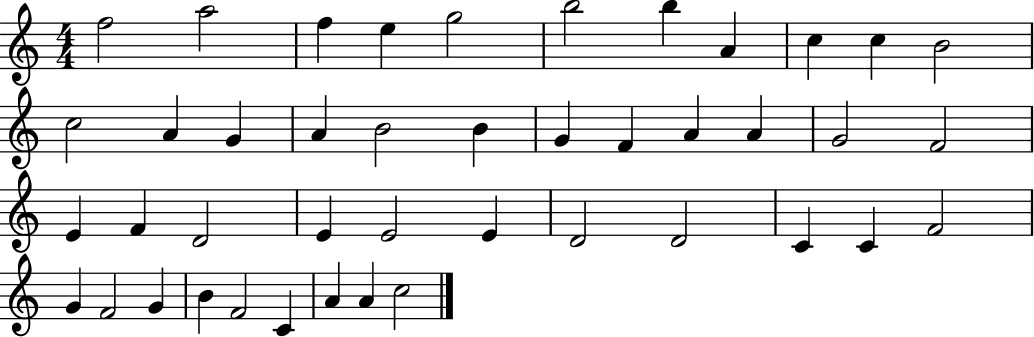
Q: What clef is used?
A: treble